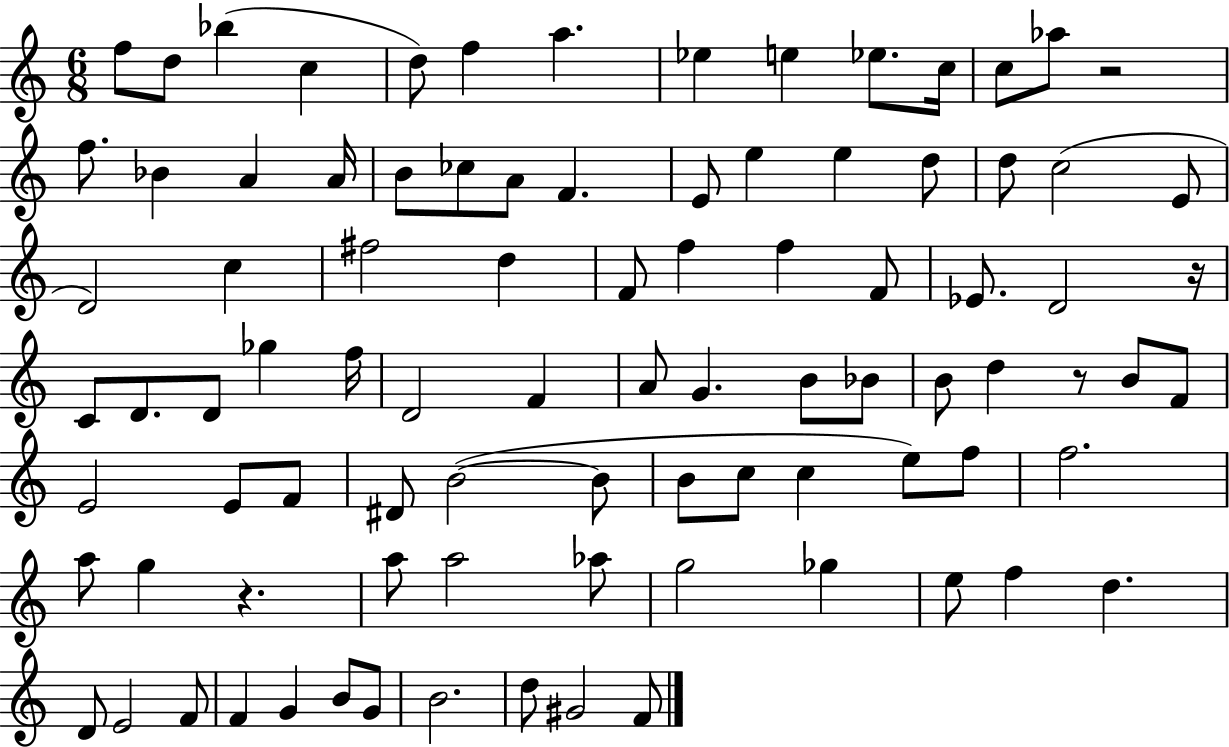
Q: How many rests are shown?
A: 4